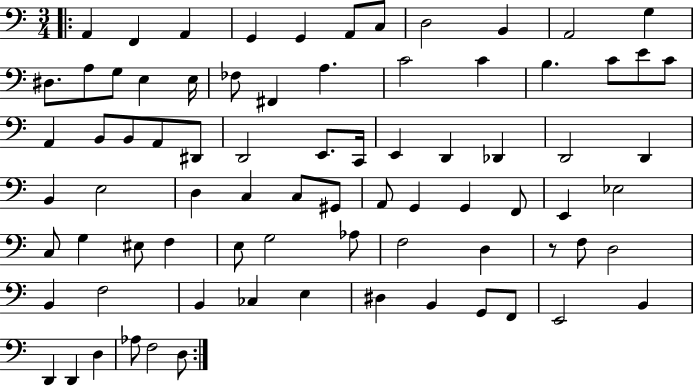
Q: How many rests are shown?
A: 1